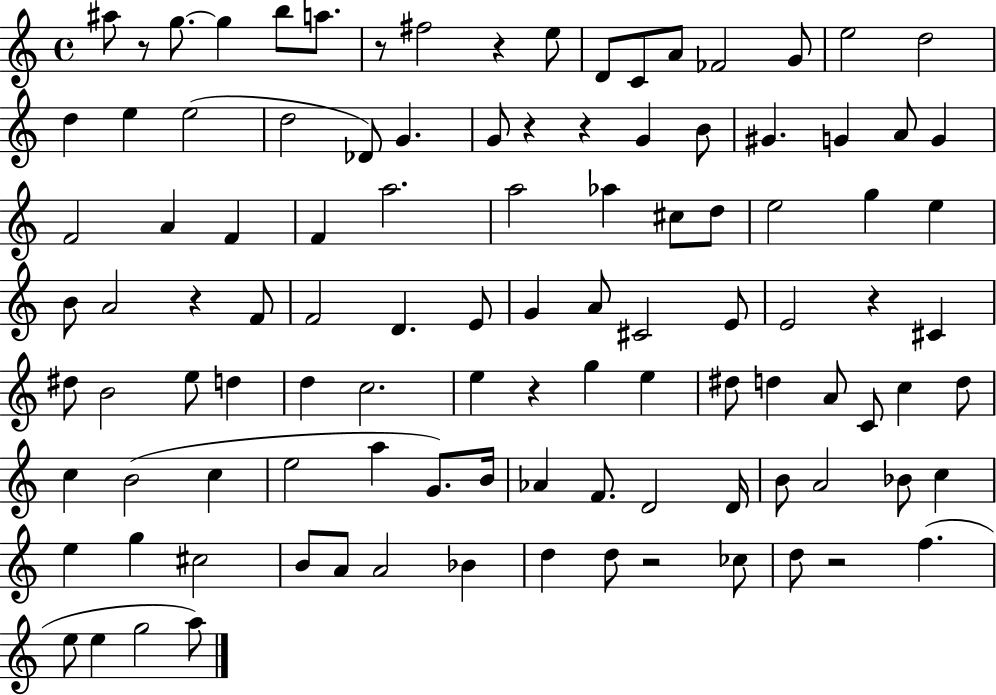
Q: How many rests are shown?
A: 10